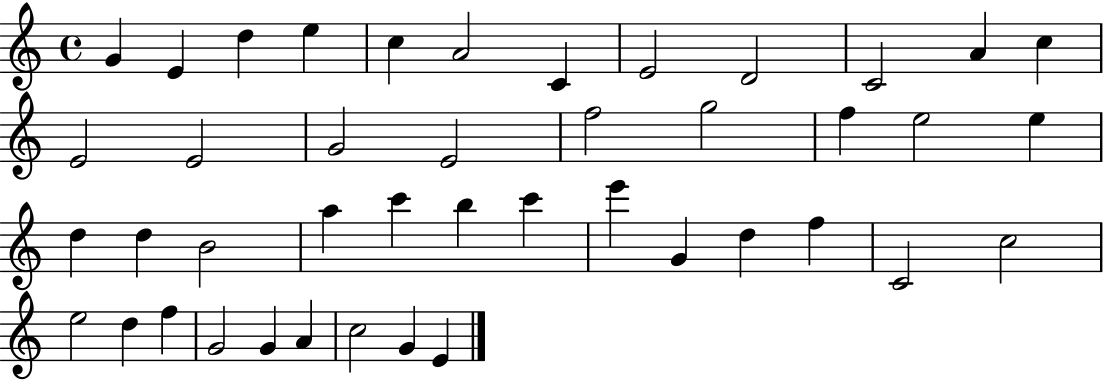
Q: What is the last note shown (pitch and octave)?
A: E4